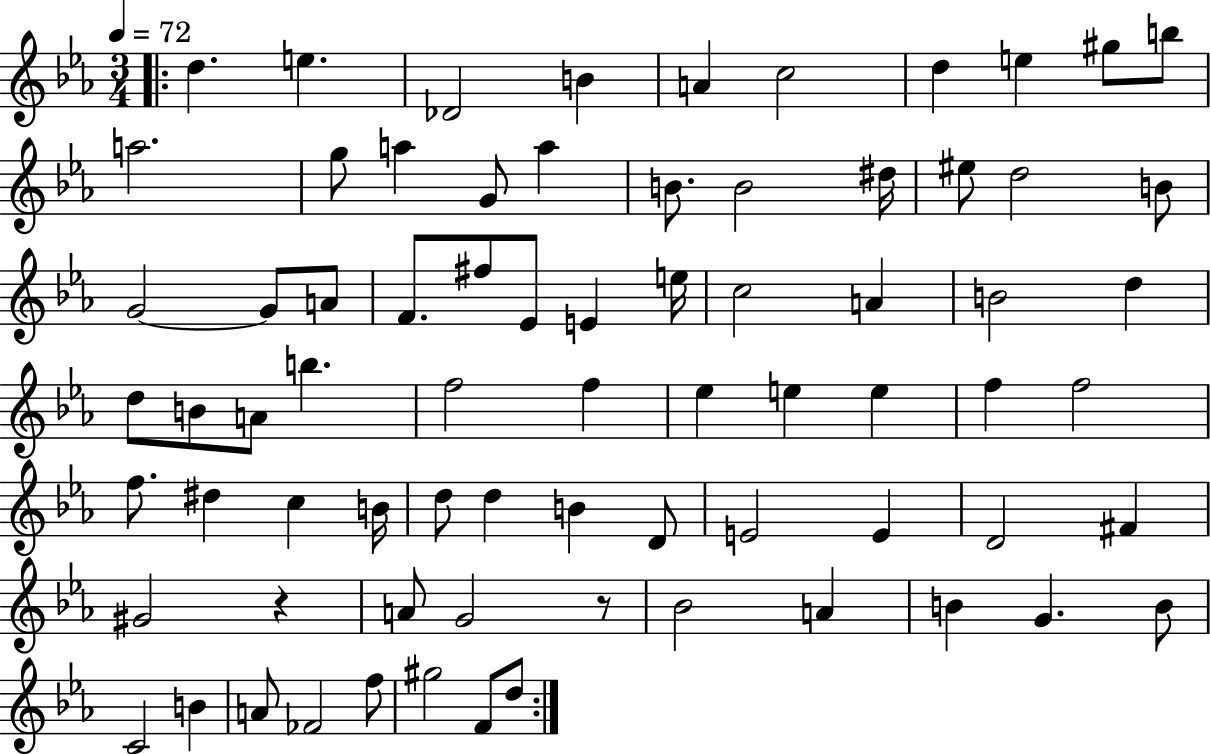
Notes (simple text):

D5/q. E5/q. Db4/h B4/q A4/q C5/h D5/q E5/q G#5/e B5/e A5/h. G5/e A5/q G4/e A5/q B4/e. B4/h D#5/s E#5/e D5/h B4/e G4/h G4/e A4/e F4/e. F#5/e Eb4/e E4/q E5/s C5/h A4/q B4/h D5/q D5/e B4/e A4/e B5/q. F5/h F5/q Eb5/q E5/q E5/q F5/q F5/h F5/e. D#5/q C5/q B4/s D5/e D5/q B4/q D4/e E4/h E4/q D4/h F#4/q G#4/h R/q A4/e G4/h R/e Bb4/h A4/q B4/q G4/q. B4/e C4/h B4/q A4/e Fb4/h F5/e G#5/h F4/e D5/e